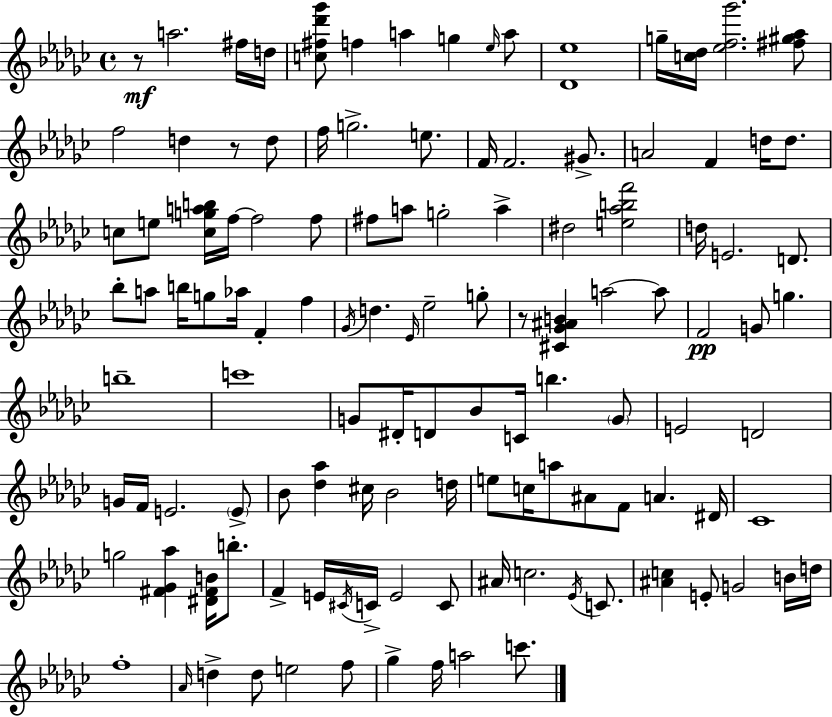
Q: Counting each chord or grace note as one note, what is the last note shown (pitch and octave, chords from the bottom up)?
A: C6